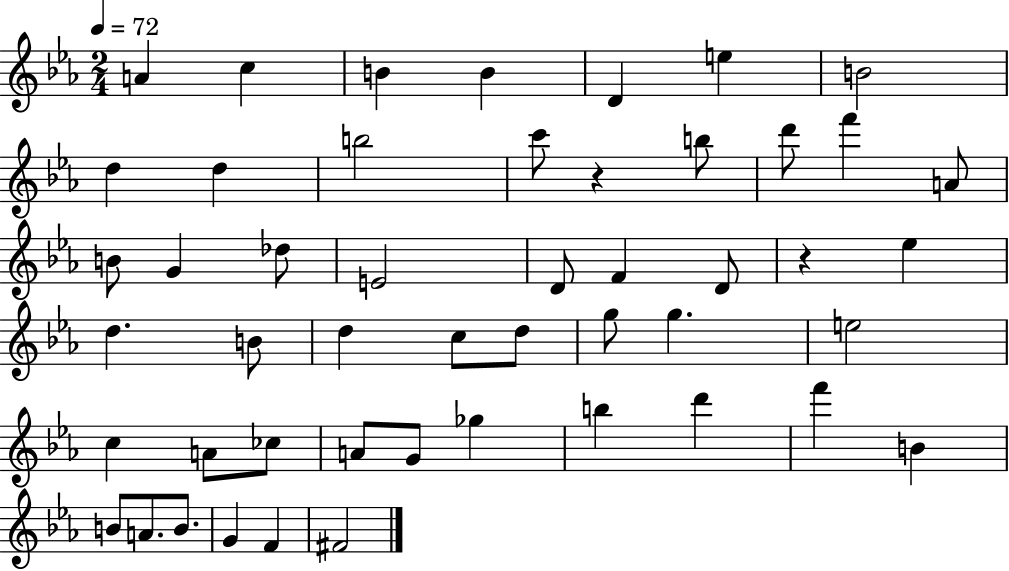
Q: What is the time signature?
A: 2/4